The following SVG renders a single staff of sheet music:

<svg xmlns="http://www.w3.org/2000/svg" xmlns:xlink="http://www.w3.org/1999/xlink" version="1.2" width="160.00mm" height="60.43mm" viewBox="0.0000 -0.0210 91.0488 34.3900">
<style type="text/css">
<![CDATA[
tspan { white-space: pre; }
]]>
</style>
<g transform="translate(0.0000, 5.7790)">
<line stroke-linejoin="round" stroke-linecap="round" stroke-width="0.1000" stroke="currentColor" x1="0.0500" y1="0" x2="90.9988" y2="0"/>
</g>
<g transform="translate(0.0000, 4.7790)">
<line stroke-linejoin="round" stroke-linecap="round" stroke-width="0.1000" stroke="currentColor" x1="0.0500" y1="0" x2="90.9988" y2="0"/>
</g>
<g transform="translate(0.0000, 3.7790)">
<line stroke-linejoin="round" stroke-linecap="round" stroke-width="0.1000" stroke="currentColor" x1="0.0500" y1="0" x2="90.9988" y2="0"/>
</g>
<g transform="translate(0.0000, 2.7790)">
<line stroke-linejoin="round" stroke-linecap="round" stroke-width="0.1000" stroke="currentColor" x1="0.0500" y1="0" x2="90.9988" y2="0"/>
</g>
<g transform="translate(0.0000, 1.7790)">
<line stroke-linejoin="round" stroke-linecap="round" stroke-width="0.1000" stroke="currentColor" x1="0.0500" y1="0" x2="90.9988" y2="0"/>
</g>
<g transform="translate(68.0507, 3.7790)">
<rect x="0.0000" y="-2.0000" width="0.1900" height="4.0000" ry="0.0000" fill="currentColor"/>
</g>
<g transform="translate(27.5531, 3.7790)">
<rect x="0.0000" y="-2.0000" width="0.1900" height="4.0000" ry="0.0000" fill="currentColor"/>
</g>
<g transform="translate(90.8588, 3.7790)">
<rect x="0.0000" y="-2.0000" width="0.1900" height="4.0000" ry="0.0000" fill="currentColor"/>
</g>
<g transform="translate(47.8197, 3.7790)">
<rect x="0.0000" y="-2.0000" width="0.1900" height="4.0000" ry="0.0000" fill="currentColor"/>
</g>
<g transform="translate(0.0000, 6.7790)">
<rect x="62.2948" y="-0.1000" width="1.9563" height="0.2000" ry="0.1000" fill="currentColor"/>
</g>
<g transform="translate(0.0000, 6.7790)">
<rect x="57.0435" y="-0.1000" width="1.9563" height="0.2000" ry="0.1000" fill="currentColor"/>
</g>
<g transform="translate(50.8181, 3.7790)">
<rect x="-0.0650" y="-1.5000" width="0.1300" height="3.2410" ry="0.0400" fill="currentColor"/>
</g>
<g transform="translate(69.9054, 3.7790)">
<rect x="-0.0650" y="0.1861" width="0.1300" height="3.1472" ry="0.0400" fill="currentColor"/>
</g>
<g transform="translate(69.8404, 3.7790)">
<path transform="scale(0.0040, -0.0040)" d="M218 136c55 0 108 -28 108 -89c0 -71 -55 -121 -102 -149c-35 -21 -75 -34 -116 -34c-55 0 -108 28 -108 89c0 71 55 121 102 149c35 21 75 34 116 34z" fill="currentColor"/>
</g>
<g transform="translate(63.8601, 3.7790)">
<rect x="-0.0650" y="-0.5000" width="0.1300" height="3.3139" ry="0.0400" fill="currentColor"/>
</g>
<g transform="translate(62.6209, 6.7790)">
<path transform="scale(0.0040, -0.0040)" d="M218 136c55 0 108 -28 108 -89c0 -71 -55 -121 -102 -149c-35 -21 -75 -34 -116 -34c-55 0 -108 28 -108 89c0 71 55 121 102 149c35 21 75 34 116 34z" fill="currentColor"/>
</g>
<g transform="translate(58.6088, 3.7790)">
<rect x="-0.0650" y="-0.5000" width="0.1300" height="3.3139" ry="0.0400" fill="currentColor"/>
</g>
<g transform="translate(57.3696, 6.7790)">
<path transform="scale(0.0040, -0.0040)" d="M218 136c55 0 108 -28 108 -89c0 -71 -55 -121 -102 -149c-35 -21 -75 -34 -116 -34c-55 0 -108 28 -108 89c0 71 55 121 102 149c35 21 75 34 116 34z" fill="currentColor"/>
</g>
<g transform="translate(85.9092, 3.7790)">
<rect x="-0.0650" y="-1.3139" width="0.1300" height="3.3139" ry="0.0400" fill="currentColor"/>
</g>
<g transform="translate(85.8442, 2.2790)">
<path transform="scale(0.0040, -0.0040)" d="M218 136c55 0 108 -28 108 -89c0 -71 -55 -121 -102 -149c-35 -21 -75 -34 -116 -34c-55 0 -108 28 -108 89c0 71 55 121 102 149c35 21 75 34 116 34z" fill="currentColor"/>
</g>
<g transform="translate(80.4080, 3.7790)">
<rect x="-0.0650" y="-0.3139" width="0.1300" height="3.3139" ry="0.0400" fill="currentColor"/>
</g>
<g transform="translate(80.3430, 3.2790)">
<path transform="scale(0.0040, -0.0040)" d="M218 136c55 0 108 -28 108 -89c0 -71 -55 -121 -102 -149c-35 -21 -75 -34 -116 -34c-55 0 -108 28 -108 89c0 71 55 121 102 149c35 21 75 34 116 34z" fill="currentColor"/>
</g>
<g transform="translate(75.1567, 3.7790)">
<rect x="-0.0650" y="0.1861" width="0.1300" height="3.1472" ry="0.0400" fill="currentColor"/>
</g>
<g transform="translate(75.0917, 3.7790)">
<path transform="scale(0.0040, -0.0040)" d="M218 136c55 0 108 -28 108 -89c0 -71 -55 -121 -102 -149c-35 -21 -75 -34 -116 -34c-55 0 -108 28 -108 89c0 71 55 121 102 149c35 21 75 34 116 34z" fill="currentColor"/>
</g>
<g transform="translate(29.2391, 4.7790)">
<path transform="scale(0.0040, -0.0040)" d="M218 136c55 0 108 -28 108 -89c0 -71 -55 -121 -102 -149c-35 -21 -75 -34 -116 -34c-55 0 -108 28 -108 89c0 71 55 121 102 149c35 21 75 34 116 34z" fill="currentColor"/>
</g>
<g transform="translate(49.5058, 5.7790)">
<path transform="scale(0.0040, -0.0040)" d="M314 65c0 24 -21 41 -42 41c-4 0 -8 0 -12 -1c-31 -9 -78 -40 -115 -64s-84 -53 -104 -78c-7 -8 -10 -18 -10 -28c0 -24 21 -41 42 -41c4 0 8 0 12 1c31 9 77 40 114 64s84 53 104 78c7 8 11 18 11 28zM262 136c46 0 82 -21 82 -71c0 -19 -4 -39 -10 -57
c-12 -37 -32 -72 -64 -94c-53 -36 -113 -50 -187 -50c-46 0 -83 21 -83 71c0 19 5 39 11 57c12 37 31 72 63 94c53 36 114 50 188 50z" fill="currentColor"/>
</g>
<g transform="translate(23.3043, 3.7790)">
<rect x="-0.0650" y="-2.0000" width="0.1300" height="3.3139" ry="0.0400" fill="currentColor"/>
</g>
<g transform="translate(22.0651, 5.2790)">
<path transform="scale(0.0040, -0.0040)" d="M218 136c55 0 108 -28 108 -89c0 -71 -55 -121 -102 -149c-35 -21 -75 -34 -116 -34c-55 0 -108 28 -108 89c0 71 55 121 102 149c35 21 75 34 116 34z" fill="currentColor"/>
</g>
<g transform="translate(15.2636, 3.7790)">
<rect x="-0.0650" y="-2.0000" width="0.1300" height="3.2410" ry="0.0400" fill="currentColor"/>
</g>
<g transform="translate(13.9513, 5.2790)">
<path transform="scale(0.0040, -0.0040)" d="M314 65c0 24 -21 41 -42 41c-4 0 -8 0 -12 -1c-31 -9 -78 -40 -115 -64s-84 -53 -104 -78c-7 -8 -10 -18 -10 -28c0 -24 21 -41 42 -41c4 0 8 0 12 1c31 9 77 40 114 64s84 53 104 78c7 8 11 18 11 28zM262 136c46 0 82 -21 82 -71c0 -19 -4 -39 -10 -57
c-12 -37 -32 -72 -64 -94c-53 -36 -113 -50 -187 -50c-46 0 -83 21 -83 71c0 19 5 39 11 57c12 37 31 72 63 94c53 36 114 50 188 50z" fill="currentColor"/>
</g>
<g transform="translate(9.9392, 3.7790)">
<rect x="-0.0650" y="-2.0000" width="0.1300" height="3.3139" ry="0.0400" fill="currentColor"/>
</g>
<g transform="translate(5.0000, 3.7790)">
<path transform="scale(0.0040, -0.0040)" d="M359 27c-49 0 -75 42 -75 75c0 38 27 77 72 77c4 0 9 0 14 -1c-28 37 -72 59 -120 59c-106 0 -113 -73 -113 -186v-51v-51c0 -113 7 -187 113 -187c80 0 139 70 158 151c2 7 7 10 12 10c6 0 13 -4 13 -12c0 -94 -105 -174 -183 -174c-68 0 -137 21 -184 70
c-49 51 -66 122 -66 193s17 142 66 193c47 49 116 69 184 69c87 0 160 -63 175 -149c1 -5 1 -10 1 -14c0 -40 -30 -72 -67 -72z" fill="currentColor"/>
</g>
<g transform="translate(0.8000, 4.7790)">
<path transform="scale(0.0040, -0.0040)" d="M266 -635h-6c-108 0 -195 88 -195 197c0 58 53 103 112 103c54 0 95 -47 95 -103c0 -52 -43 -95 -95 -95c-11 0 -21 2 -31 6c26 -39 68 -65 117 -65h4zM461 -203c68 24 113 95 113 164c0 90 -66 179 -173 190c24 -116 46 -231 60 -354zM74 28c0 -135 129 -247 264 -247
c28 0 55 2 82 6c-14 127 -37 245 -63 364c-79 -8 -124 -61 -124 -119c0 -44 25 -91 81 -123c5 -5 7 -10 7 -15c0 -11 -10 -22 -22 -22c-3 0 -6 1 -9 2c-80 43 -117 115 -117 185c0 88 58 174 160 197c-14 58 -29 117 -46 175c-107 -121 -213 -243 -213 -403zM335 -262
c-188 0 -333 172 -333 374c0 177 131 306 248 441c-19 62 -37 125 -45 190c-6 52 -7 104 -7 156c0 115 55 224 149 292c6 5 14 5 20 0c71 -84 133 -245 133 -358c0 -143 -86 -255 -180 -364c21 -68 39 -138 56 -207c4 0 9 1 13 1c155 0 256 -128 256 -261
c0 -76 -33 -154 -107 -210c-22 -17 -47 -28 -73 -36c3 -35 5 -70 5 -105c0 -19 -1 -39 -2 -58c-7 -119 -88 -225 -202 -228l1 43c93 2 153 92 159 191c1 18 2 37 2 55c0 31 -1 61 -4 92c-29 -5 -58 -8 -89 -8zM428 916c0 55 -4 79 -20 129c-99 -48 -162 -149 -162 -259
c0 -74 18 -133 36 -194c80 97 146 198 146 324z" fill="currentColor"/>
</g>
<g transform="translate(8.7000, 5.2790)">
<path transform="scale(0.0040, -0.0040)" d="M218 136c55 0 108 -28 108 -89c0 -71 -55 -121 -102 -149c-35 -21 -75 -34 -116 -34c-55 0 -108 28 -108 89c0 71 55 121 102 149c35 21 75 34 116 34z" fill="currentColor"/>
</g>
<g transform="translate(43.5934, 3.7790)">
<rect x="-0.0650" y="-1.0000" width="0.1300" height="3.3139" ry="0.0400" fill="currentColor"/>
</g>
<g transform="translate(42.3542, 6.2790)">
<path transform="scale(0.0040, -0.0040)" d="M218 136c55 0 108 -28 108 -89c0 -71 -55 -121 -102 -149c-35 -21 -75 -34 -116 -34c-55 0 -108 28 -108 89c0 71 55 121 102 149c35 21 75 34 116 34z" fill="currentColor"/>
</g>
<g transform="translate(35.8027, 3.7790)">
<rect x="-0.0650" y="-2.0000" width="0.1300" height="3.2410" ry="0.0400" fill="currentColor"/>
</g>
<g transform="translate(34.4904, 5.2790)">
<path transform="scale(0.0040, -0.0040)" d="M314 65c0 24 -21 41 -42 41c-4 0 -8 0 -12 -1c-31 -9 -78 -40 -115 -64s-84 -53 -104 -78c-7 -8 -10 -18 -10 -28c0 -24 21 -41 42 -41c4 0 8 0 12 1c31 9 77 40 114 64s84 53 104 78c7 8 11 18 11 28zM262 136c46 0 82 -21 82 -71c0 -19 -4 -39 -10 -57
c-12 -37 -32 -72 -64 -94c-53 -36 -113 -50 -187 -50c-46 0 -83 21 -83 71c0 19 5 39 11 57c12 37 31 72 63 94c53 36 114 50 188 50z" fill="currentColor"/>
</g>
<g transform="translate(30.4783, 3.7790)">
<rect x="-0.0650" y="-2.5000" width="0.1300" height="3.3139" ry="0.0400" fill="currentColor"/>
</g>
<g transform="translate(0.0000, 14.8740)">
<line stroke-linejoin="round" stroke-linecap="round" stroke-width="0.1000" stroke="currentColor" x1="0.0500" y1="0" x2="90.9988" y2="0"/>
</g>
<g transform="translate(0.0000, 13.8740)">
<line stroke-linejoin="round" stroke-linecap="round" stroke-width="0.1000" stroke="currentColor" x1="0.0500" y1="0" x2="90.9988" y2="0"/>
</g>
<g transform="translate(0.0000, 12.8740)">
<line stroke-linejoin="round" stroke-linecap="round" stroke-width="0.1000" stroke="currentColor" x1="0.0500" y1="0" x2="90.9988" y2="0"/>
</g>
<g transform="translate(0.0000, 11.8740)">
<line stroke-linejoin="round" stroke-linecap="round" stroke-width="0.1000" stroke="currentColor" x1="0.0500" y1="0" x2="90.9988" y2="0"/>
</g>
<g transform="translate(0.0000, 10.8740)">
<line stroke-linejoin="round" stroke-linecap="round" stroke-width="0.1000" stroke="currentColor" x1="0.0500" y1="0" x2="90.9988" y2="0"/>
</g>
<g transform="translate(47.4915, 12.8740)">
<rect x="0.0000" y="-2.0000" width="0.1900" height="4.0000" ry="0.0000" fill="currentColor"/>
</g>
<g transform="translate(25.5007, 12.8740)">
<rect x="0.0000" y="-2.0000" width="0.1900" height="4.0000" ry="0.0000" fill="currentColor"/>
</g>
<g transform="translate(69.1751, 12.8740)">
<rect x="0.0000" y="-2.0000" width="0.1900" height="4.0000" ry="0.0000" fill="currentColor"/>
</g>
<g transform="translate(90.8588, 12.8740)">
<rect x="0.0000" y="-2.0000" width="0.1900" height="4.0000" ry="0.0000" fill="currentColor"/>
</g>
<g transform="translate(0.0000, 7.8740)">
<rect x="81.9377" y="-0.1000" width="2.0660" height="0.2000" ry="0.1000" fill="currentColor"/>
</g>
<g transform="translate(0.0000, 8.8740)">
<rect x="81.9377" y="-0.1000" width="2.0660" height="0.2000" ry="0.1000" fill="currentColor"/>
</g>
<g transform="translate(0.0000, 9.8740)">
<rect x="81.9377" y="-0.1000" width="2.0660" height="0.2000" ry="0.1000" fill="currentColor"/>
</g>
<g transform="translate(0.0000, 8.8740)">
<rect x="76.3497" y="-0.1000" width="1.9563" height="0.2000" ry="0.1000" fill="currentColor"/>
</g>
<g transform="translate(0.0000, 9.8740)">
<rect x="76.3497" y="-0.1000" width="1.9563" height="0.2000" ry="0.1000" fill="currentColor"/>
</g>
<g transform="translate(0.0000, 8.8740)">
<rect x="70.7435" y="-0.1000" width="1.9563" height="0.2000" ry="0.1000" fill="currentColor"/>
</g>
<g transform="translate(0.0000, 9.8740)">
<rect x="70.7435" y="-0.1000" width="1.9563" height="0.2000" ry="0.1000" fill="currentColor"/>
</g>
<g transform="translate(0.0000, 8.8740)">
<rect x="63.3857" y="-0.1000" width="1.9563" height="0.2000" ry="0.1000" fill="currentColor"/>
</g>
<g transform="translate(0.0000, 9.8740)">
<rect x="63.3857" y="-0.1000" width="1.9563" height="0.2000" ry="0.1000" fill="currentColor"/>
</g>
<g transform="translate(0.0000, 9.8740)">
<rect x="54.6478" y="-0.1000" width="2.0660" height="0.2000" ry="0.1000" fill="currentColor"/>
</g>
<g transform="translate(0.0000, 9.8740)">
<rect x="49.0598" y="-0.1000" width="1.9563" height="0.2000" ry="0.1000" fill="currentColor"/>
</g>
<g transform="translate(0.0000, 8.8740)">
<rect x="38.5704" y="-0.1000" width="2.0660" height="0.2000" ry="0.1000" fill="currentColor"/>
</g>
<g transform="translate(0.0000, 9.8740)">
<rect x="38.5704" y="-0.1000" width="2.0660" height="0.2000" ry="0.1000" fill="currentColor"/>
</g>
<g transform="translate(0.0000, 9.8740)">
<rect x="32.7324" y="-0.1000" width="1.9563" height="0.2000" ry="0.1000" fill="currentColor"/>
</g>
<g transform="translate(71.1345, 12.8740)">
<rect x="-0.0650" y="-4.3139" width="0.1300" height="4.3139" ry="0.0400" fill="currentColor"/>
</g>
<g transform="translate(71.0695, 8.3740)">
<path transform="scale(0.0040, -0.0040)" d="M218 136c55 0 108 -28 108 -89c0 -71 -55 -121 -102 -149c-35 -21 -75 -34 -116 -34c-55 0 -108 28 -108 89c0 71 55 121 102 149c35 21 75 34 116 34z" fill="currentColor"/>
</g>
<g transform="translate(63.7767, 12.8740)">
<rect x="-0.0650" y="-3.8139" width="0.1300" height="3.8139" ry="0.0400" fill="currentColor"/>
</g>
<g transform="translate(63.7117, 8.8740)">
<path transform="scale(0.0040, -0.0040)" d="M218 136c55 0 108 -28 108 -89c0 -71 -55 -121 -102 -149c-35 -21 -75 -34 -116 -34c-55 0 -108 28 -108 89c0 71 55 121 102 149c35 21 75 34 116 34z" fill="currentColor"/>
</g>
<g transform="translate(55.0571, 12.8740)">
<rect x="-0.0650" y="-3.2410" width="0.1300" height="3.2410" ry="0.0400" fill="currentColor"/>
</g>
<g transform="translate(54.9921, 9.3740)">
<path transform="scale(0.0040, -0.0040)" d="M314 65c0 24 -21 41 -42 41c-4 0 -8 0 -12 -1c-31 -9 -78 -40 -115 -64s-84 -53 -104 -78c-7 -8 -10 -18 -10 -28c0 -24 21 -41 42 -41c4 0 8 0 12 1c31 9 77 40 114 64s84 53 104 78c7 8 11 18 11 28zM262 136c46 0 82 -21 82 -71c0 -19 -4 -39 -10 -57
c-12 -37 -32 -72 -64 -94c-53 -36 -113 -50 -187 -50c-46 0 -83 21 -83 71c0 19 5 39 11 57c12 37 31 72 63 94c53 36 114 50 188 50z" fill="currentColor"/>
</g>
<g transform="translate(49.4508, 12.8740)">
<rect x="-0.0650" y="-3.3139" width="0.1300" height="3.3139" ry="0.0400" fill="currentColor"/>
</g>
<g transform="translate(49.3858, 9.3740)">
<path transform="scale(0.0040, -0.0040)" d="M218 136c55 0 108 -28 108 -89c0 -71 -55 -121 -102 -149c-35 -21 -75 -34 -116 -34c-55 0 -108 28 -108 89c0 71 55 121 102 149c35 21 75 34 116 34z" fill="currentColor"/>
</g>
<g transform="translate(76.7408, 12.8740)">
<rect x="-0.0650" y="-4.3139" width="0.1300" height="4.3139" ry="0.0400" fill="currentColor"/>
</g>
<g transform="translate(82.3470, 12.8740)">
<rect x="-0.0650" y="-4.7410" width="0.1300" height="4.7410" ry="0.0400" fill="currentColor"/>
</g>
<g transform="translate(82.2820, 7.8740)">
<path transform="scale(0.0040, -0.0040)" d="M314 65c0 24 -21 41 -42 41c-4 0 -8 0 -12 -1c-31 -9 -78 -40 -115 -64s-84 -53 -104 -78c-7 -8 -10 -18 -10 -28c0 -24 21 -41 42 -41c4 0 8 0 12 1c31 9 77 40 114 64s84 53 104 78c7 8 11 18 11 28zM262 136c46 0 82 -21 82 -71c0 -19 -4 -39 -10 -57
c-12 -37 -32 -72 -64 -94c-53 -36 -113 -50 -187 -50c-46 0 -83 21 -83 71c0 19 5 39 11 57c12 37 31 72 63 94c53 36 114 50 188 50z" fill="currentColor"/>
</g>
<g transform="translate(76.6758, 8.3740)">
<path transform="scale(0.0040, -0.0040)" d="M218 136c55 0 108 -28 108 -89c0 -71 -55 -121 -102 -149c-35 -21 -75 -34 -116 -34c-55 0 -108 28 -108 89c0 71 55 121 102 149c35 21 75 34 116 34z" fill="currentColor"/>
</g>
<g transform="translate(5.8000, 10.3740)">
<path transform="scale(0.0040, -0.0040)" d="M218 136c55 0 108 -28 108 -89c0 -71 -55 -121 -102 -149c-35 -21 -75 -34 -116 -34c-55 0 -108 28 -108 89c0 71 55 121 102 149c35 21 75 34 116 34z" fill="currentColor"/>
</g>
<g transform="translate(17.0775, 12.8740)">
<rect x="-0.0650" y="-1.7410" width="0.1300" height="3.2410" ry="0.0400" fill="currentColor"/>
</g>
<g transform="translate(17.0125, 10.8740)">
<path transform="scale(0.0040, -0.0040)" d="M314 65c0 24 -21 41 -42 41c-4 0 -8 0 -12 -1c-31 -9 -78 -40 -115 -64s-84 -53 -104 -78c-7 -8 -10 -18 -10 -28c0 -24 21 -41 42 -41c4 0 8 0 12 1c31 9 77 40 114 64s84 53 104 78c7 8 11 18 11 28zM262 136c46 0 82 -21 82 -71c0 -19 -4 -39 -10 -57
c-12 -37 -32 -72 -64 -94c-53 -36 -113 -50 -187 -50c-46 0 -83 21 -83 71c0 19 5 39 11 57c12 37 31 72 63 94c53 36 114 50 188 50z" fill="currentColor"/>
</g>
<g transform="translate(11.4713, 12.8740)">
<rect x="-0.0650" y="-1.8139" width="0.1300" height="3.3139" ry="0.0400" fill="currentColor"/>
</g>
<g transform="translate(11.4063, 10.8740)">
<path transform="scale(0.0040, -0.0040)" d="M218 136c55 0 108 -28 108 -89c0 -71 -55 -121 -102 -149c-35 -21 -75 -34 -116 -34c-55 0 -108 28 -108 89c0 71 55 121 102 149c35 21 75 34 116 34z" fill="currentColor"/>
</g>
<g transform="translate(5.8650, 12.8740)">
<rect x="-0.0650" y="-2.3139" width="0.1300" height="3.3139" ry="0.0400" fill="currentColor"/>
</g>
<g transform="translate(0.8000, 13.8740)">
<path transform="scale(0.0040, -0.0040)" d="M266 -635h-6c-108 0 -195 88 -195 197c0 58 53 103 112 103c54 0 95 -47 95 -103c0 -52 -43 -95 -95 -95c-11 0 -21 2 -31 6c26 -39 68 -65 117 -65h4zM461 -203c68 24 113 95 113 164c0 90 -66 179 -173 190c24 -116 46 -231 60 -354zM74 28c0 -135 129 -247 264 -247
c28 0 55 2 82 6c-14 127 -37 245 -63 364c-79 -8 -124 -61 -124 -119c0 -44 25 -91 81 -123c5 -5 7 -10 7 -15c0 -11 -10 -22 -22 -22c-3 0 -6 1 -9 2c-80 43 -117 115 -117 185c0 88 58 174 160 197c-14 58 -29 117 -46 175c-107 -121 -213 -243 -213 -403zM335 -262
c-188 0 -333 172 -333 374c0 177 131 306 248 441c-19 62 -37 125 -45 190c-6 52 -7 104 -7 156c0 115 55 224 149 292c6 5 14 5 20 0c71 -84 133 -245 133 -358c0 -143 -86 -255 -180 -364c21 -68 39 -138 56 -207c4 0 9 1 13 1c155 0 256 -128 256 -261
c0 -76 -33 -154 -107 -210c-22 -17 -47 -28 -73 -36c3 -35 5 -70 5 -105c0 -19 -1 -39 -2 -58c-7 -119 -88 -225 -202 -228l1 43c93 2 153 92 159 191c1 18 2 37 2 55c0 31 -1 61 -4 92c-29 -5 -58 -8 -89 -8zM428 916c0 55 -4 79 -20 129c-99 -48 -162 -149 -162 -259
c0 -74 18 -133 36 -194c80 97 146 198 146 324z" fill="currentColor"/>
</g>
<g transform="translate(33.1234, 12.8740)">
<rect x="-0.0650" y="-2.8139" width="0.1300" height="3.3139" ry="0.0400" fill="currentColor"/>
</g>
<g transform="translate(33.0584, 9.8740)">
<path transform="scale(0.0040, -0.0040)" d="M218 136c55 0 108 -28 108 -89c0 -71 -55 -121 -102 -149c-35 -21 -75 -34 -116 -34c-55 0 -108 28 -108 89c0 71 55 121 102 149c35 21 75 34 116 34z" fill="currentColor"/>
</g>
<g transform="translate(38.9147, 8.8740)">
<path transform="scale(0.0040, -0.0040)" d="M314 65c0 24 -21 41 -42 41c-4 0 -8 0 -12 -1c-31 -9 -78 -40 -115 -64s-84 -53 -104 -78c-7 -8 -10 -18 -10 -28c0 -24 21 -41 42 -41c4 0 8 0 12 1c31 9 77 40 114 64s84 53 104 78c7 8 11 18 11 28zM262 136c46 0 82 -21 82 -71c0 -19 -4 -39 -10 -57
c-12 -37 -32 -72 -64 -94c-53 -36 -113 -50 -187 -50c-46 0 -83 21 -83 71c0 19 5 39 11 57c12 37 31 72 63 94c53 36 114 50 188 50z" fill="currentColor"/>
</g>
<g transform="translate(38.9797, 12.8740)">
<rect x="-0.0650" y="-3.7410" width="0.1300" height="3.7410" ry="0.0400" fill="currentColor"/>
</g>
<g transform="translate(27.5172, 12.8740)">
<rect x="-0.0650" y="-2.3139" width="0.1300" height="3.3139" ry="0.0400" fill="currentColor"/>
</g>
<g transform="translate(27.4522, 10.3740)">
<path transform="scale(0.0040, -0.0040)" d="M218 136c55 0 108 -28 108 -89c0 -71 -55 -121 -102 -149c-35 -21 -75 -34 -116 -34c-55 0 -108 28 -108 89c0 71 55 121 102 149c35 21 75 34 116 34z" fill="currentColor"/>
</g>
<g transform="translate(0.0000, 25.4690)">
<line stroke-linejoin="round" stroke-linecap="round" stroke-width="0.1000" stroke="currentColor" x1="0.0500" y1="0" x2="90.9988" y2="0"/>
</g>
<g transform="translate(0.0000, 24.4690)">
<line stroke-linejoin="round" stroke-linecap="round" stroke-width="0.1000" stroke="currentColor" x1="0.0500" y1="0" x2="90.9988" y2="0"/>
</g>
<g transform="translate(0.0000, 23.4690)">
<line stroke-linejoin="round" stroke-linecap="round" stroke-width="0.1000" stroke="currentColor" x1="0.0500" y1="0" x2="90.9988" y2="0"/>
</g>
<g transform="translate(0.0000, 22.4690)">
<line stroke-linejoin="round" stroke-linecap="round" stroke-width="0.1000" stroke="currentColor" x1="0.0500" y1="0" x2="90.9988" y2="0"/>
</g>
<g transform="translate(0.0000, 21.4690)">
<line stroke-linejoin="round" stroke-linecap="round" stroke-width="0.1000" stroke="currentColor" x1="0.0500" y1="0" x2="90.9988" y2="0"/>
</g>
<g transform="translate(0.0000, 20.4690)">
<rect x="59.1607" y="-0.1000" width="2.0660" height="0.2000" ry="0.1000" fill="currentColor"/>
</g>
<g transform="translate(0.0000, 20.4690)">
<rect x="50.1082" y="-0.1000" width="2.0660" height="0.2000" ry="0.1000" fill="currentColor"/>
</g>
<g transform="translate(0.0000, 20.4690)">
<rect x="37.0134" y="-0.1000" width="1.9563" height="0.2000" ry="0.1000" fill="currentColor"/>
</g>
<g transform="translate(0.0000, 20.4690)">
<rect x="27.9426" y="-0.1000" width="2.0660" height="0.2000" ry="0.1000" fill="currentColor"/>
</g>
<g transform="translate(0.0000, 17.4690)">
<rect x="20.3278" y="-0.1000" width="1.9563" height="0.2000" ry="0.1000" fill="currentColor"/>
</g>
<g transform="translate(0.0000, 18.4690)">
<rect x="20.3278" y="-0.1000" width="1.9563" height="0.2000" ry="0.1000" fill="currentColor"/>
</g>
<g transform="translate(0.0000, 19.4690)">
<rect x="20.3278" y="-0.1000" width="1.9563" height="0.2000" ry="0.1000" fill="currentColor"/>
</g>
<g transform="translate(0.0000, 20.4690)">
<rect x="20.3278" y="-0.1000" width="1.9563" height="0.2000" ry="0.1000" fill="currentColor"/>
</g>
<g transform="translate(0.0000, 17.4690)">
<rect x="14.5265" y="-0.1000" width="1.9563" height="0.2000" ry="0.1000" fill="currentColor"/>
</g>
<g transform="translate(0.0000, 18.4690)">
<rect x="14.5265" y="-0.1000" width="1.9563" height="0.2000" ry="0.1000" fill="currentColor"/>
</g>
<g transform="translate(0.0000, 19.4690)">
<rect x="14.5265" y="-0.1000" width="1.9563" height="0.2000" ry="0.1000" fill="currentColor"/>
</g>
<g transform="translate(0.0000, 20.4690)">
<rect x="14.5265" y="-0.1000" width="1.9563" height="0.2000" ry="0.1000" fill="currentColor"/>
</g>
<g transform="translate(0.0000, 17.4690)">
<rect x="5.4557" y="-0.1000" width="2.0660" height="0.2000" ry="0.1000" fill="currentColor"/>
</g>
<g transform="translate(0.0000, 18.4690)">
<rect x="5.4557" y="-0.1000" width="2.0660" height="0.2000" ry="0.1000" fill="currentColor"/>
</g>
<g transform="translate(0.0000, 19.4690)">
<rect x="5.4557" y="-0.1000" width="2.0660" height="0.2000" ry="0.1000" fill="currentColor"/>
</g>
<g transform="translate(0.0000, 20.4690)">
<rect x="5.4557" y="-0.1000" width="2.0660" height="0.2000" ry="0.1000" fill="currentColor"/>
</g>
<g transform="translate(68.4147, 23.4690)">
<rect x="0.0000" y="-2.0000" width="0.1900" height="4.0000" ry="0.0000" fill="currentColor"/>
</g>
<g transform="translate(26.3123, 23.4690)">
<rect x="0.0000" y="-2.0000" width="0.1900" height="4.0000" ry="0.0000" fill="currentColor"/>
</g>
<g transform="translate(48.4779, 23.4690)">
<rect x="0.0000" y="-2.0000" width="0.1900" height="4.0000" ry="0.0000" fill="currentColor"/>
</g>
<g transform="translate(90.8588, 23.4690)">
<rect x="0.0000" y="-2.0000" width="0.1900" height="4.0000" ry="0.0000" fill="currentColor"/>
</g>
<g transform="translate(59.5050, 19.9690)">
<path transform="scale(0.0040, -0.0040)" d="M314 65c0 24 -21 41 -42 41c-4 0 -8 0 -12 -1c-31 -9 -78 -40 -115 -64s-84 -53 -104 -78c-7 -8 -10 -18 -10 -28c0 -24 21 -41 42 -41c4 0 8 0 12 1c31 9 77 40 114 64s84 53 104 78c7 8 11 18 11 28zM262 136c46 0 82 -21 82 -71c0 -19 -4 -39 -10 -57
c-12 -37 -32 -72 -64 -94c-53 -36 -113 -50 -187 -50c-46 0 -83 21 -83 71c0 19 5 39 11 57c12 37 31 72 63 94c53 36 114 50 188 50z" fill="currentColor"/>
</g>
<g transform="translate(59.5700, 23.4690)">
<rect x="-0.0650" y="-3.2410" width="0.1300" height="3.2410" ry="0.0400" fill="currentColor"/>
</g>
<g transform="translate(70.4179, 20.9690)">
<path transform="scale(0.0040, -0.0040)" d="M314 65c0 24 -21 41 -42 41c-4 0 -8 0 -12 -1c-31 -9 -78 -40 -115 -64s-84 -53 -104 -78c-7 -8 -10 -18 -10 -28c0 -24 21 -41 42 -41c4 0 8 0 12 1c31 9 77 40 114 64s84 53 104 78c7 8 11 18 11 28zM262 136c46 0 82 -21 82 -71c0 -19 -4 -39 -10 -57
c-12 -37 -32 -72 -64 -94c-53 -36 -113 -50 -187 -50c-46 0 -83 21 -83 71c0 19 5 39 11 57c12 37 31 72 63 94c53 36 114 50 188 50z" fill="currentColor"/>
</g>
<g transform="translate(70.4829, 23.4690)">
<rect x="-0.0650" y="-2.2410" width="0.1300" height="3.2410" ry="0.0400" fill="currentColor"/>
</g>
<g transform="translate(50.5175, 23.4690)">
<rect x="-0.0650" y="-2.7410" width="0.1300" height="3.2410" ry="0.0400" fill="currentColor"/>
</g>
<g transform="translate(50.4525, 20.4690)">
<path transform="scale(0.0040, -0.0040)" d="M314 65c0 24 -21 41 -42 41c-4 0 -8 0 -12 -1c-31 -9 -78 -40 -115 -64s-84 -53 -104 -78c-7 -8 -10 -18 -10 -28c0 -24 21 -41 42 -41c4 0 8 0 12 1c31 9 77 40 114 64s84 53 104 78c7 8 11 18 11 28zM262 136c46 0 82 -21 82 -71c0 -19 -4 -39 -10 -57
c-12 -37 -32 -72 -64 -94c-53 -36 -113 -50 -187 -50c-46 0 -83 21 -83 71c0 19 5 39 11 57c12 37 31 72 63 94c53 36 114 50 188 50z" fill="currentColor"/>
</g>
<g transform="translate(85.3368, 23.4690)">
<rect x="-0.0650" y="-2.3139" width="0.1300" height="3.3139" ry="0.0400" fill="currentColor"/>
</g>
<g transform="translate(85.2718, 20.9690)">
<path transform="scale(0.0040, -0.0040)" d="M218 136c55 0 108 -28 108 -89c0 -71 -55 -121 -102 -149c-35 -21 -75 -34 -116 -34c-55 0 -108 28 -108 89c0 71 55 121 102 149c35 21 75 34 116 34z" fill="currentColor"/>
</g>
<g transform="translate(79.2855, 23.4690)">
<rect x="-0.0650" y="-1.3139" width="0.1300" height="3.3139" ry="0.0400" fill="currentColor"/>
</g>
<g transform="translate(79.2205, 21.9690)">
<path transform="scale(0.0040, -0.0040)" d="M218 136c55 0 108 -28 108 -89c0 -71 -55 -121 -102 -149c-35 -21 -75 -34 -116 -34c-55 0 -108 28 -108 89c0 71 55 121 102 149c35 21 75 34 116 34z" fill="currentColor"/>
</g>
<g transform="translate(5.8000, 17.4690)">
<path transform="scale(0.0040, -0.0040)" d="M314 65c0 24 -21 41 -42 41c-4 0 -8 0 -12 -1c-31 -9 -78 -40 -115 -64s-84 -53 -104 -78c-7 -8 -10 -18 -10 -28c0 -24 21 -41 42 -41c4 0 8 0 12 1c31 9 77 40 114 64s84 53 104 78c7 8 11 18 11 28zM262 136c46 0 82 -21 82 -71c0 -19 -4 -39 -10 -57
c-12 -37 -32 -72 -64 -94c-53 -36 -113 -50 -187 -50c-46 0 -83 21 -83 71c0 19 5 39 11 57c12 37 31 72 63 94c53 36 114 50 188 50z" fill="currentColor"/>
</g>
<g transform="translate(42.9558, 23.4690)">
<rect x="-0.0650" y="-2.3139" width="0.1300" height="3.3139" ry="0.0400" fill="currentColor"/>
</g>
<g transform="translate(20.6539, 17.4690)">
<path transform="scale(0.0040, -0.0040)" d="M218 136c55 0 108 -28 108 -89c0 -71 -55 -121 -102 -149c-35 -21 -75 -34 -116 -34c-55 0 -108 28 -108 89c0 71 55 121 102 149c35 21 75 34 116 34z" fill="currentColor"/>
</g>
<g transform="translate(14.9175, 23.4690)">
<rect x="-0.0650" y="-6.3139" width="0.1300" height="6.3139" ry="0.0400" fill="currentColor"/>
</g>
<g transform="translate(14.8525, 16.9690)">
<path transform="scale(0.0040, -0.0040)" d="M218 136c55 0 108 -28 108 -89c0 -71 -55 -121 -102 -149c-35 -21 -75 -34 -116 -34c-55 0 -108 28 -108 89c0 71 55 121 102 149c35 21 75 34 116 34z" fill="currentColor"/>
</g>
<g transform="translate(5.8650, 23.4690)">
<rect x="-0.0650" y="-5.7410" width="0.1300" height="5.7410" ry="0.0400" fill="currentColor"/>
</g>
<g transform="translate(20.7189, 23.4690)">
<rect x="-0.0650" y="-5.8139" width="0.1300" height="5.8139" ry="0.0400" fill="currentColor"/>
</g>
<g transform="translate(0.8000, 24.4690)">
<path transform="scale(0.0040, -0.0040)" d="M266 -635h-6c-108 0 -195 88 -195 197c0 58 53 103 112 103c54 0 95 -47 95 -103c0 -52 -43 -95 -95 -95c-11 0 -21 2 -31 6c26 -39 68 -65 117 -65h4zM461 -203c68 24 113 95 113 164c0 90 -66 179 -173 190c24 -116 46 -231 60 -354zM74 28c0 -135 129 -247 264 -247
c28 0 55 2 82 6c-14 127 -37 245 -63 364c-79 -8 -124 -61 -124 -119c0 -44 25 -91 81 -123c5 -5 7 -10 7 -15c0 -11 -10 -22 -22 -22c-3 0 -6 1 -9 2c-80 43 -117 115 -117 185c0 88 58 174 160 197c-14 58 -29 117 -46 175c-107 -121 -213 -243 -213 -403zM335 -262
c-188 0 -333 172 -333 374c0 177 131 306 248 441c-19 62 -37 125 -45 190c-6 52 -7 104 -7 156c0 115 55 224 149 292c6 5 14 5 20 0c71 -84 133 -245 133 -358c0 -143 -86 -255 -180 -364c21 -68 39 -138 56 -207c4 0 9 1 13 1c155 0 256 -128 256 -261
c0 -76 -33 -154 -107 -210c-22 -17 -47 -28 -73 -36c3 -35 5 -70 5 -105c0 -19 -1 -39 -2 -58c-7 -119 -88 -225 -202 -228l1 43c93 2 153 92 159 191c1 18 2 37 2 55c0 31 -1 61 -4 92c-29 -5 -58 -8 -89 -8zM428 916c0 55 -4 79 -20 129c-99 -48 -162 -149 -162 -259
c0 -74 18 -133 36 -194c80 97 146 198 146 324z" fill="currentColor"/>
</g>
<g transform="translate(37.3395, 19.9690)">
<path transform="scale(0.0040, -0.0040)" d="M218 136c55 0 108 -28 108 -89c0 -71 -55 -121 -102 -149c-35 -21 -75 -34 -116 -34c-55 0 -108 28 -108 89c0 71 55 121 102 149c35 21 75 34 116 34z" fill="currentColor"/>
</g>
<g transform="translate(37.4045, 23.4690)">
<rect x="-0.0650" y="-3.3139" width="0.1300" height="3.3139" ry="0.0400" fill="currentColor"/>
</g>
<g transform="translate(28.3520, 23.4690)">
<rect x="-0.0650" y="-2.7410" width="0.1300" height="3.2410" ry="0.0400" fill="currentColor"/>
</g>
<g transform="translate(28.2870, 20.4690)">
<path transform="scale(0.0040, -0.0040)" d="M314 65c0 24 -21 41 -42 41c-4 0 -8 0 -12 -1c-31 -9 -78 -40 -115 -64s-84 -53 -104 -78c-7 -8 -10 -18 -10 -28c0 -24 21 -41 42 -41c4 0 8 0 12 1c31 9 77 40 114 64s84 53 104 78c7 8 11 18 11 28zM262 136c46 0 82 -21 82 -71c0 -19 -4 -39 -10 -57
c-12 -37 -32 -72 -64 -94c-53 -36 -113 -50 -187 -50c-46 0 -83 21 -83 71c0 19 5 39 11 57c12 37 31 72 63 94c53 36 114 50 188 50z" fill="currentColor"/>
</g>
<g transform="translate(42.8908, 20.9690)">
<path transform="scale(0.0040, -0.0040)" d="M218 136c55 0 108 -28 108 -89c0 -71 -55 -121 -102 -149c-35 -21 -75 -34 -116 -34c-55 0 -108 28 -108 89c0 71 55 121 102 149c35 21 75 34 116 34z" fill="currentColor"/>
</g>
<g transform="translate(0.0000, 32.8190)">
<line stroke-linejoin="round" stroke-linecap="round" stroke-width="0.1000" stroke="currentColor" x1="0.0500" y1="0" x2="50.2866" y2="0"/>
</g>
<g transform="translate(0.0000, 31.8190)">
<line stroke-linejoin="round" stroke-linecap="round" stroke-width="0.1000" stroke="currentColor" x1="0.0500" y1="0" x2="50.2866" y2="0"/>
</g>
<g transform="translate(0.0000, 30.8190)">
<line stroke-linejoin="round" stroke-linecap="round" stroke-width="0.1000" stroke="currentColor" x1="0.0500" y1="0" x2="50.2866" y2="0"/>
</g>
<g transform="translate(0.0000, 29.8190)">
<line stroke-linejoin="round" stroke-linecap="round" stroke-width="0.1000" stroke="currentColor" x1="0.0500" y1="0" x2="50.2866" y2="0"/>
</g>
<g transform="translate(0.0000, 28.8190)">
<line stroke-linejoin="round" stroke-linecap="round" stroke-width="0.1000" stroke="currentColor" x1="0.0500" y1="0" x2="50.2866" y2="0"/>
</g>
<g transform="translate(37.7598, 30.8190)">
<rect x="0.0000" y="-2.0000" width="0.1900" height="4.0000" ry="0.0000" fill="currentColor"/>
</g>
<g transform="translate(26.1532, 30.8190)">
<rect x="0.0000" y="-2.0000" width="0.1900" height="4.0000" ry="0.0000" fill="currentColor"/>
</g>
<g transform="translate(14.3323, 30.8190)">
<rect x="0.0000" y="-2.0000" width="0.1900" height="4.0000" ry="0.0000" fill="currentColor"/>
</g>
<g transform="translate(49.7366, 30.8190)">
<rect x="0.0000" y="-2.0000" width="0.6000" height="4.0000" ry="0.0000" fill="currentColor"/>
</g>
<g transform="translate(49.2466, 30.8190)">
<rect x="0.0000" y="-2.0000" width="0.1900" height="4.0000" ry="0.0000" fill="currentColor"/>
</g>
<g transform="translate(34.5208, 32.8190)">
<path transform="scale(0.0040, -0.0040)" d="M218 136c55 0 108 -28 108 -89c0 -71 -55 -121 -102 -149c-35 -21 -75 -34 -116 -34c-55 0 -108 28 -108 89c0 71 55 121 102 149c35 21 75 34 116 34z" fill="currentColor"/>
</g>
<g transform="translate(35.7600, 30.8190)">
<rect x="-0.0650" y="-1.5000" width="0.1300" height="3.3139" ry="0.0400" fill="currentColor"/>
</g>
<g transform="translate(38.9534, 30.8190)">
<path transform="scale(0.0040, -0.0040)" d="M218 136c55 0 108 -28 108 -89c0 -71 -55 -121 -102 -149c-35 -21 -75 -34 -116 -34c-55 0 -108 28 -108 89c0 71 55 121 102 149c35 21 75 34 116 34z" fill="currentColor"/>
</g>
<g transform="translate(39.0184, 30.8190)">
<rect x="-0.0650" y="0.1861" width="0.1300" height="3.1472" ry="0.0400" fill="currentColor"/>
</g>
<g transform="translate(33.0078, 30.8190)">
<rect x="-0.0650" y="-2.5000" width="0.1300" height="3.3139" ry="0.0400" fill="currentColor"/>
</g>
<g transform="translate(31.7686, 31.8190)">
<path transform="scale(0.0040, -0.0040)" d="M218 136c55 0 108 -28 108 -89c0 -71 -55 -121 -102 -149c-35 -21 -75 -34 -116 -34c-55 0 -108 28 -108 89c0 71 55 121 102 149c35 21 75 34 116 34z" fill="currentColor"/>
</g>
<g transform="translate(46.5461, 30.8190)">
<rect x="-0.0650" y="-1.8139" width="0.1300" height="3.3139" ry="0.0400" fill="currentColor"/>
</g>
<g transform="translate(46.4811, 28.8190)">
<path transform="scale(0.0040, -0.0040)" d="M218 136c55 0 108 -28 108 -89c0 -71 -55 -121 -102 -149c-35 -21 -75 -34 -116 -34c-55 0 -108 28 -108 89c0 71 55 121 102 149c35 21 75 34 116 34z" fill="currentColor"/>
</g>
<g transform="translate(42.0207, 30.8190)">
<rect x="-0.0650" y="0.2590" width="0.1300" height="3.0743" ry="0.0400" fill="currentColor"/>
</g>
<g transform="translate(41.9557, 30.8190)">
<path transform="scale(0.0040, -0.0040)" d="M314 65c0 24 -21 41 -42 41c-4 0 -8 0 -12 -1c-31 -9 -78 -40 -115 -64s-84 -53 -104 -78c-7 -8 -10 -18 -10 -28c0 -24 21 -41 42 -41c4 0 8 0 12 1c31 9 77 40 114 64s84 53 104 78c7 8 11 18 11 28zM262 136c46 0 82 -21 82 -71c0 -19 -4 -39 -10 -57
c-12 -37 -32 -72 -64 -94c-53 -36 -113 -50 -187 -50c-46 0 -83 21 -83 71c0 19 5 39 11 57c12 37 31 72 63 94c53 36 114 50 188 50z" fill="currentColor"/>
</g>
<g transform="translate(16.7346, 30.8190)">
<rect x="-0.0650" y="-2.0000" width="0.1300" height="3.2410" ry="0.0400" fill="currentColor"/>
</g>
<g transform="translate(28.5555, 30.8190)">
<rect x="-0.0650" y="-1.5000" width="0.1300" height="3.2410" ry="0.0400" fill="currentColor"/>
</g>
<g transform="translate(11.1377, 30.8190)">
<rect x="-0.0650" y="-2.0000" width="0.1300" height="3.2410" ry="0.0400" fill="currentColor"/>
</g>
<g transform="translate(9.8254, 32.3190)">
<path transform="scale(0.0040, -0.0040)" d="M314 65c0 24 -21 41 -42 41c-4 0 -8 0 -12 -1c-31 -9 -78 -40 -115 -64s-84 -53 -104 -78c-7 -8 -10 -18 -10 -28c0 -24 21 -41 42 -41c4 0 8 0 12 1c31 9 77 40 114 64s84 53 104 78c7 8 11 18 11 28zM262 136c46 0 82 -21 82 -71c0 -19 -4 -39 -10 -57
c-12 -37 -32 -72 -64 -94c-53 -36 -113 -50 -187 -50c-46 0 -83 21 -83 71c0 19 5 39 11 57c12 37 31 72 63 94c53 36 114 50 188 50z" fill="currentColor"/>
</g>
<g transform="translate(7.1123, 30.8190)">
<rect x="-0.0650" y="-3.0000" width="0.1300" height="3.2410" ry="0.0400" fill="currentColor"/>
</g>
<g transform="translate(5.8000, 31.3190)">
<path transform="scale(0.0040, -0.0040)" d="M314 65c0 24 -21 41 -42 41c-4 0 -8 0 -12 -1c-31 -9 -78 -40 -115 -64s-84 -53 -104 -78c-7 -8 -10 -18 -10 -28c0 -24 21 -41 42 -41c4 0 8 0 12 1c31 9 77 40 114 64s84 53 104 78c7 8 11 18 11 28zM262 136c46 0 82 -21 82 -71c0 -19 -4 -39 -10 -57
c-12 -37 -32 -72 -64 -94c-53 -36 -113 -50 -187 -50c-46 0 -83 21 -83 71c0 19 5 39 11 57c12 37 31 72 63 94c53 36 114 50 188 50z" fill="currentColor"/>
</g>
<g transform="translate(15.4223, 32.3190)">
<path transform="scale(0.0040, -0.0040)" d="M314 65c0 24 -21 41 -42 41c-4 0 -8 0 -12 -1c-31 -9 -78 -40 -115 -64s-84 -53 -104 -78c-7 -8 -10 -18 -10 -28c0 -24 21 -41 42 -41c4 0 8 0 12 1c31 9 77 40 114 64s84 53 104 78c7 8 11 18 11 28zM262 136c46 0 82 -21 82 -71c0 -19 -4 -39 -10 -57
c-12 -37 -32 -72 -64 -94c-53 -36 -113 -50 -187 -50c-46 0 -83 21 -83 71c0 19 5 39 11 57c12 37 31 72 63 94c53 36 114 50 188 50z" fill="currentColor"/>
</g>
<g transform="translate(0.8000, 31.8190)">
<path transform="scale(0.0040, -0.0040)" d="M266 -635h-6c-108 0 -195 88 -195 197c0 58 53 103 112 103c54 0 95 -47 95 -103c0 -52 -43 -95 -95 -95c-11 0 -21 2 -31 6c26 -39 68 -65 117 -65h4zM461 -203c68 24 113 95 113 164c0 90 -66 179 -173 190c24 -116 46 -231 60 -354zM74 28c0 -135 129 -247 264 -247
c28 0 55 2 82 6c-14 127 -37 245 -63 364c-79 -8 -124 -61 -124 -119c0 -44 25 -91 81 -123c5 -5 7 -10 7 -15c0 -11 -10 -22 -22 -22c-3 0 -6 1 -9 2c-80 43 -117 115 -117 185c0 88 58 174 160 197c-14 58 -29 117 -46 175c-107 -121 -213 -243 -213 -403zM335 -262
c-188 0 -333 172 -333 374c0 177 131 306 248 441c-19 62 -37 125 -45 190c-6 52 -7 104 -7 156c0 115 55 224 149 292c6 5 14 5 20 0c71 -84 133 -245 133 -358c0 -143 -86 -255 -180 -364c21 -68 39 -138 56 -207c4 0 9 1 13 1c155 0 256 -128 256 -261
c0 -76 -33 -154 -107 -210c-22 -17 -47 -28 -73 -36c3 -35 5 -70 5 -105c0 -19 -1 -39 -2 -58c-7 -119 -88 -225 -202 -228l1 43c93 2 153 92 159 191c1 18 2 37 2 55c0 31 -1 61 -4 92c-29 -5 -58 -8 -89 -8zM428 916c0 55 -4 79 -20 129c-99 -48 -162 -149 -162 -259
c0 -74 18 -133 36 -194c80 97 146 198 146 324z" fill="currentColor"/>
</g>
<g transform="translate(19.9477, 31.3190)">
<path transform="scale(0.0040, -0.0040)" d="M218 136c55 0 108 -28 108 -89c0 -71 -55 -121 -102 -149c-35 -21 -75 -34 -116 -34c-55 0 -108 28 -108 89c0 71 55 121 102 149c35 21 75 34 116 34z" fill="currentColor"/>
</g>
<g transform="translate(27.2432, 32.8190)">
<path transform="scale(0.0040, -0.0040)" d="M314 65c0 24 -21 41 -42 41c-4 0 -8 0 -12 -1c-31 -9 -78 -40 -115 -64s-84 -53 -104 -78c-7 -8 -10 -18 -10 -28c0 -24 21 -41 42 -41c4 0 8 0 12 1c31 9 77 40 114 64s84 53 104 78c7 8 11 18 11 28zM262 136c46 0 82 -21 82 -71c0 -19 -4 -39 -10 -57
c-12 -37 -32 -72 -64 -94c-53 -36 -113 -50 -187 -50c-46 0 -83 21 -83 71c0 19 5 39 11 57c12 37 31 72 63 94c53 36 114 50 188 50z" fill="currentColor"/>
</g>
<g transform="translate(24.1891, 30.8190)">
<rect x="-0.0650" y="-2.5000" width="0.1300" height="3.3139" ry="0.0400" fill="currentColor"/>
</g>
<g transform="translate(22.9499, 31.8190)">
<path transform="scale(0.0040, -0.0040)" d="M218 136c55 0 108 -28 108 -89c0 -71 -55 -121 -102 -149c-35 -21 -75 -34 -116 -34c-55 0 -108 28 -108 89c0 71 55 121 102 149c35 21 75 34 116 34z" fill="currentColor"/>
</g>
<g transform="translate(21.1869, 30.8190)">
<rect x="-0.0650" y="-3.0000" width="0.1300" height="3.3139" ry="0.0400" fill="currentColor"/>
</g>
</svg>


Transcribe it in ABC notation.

X:1
T:
M:C
L:1/8
K:C
F2 F4 F2 | G2 F4 D2 | E4 C2 C2 | B2 B2 c2 e2 |
g2 f2 f4 | g2 a2 c'4 | b2 b4 c'2 | d'2 d'2 e'4 |
g'4 a'2 g'2 | a4 b2 g2 | a4 b4 | g4 e2 g2 |
A4 F4 | F4 A2 G2 | E4 G2 E2 | B2 B4 f2 |]